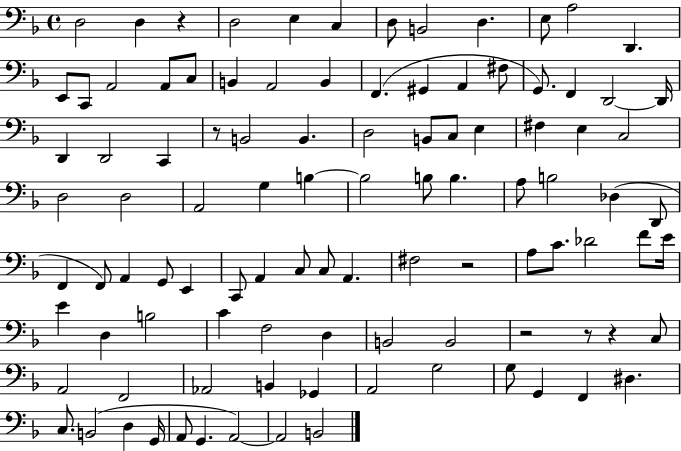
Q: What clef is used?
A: bass